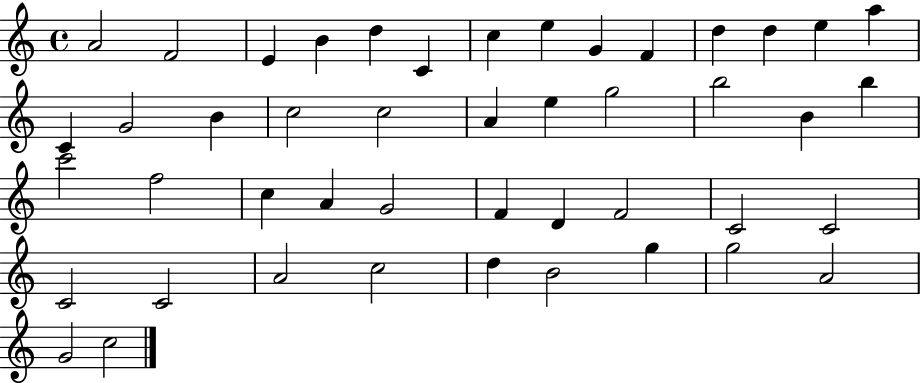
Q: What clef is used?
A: treble